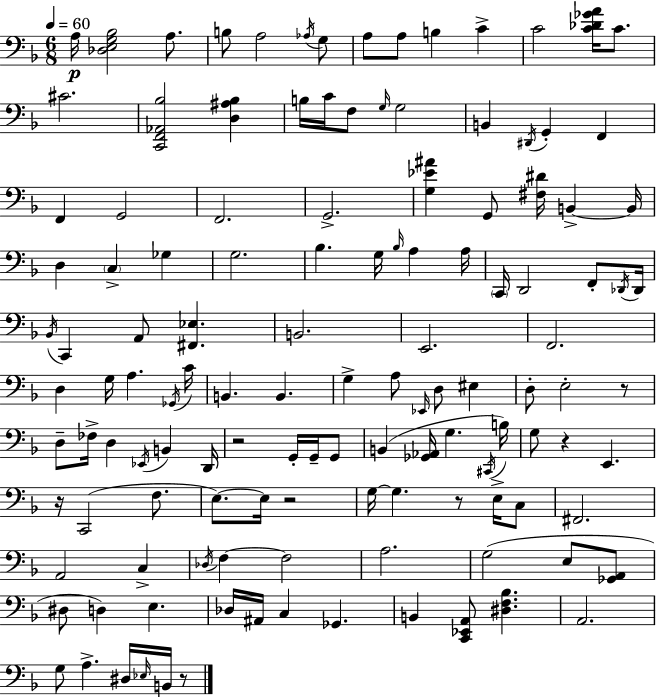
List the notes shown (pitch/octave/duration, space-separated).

A3/s [Db3,E3,G3,Bb3]/h A3/e. B3/e A3/h {Ab3/s} G3/e A3/e A3/e B3/q C4/q C4/h [C4,Db4,Gb4,A4]/s C4/e. C#4/h. [C2,F2,Ab2,Bb3]/h [D3,A#3,Bb3]/q B3/s C4/s F3/e {G3/s} G3/h B2/q {D#2/s} G2/q F2/q F2/q G2/h F2/h. G2/h. [G3,Eb4,A#4]/q G2/e [F#3,D#4]/s B2/q B2/s D3/q C3/q Gb3/q G3/h. Bb3/q. G3/s {Bb3/s} A3/q A3/s C2/s D2/h F2/e {Db2/s} Db2/s {Bb2/s} C2/q A2/e [F#2,Eb3]/q. B2/h. E2/h. F2/h. D3/q G3/s A3/q. {Gb2/s} C4/s B2/q. B2/q. G3/q A3/e {Eb2/s} D3/e E#3/q D3/e E3/h R/e D3/e Fb3/s D3/q {Eb2/s} B2/q D2/s R/h G2/s G2/s G2/e B2/q [Gb2,Ab2]/s G3/q. {C#2/s} B3/s G3/e R/q E2/q. R/s C2/h F3/e. E3/e. E3/s R/h G3/s G3/q. R/e E3/s C3/e F#2/h. A2/h C3/q {Db3/s} F3/q F3/h A3/h. G3/h E3/e [Gb2,A2]/e D#3/e D3/q E3/q. Db3/s A#2/s C3/q Gb2/q. B2/q [C2,Eb2,A2]/e [D#3,F3,Bb3]/q. A2/h. G3/e A3/q. D#3/s {Eb3/s} B2/s R/e